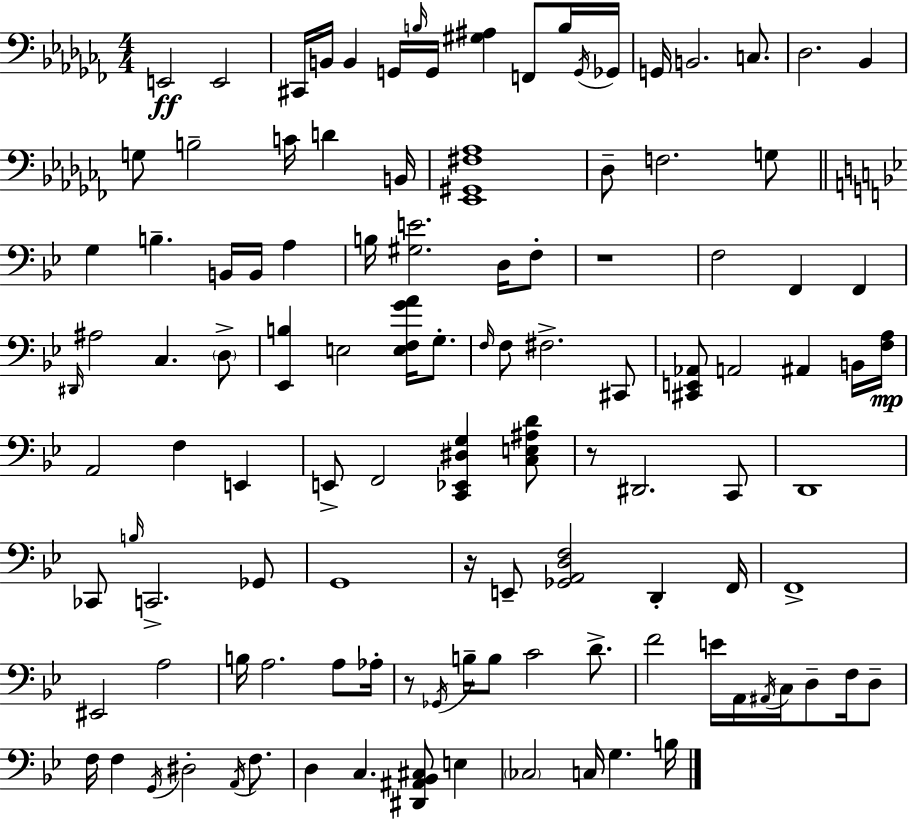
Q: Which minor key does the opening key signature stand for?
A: Ab minor